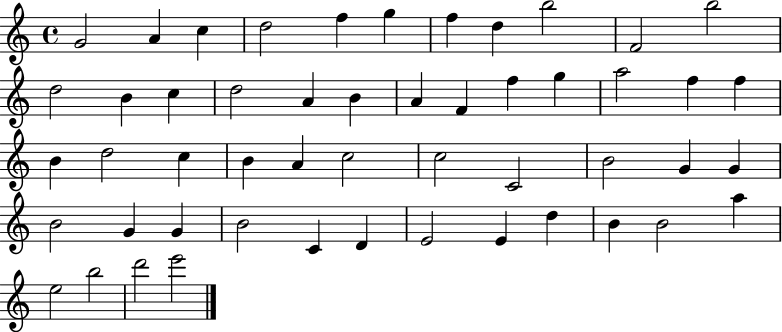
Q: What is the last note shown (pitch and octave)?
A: E6